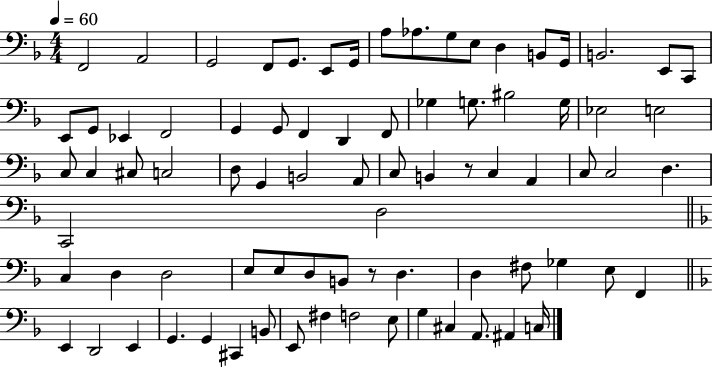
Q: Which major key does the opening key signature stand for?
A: F major